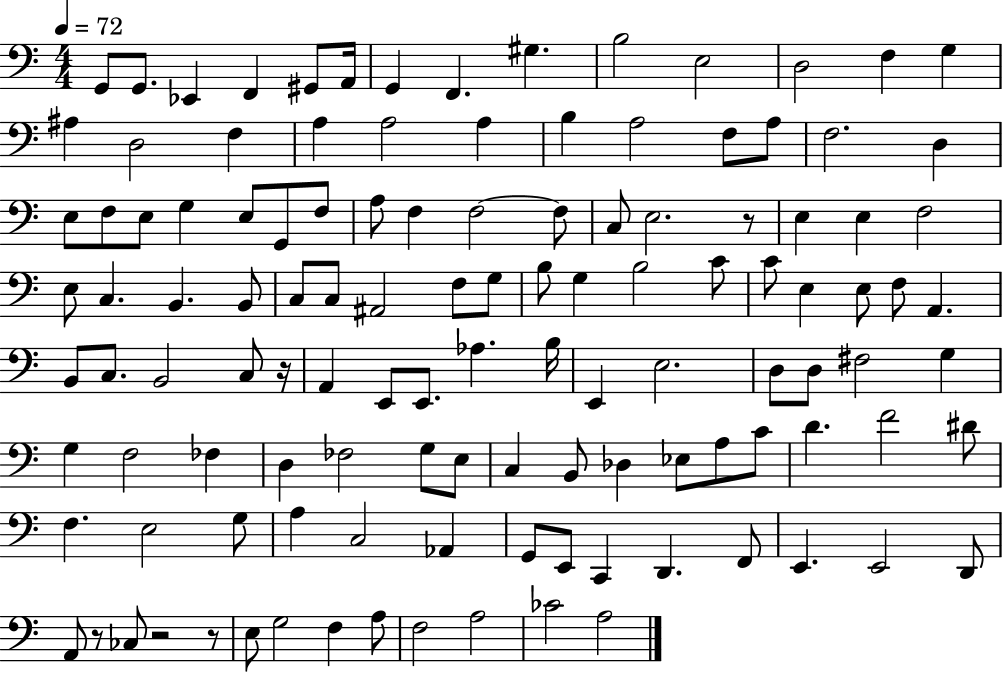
G2/e G2/e. Eb2/q F2/q G#2/e A2/s G2/q F2/q. G#3/q. B3/h E3/h D3/h F3/q G3/q A#3/q D3/h F3/q A3/q A3/h A3/q B3/q A3/h F3/e A3/e F3/h. D3/q E3/e F3/e E3/e G3/q E3/e G2/e F3/e A3/e F3/q F3/h F3/e C3/e E3/h. R/e E3/q E3/q F3/h E3/e C3/q. B2/q. B2/e C3/e C3/e A#2/h F3/e G3/e B3/e G3/q B3/h C4/e C4/e E3/q E3/e F3/e A2/q. B2/e C3/e. B2/h C3/e R/s A2/q E2/e E2/e. Ab3/q. B3/s E2/q E3/h. D3/e D3/e F#3/h G3/q G3/q F3/h Fb3/q D3/q Fb3/h G3/e E3/e C3/q B2/e Db3/q Eb3/e A3/e C4/e D4/q. F4/h D#4/e F3/q. E3/h G3/e A3/q C3/h Ab2/q G2/e E2/e C2/q D2/q. F2/e E2/q. E2/h D2/e A2/e R/e Cb3/e R/h R/e E3/e G3/h F3/q A3/e F3/h A3/h Cb4/h A3/h